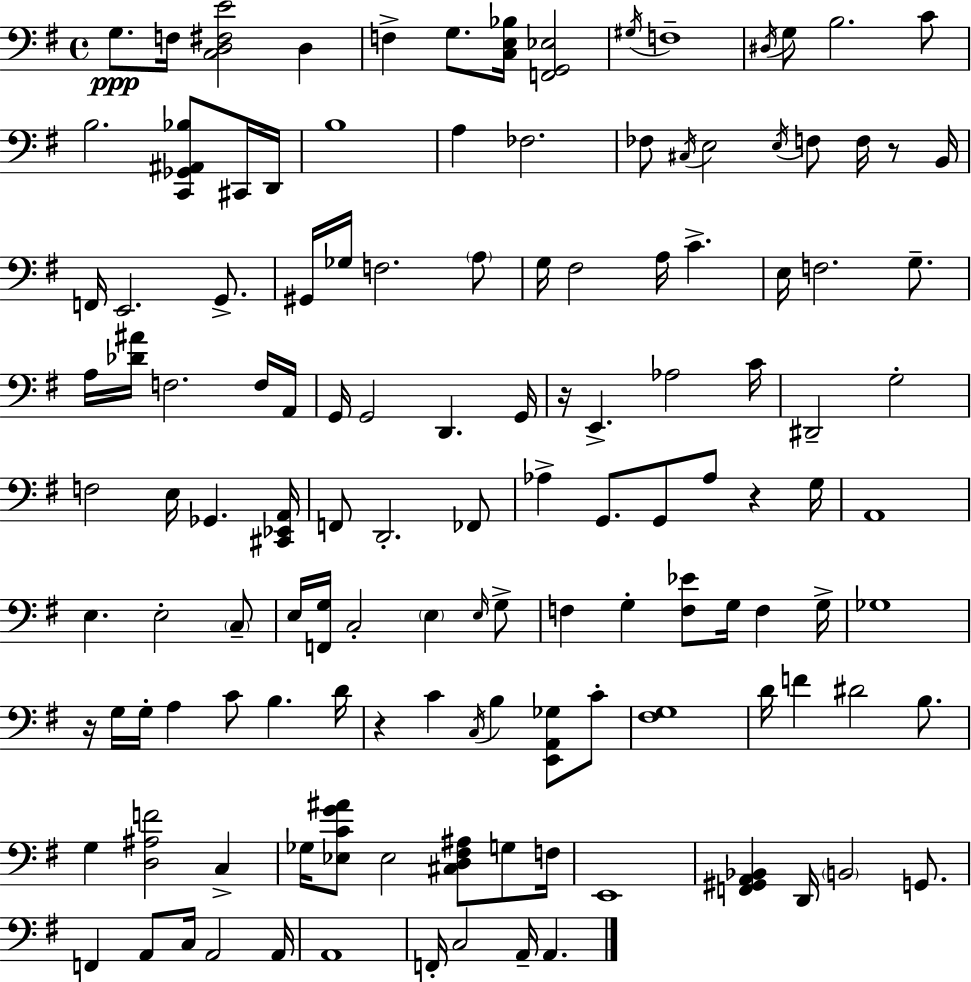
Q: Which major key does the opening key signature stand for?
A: G major